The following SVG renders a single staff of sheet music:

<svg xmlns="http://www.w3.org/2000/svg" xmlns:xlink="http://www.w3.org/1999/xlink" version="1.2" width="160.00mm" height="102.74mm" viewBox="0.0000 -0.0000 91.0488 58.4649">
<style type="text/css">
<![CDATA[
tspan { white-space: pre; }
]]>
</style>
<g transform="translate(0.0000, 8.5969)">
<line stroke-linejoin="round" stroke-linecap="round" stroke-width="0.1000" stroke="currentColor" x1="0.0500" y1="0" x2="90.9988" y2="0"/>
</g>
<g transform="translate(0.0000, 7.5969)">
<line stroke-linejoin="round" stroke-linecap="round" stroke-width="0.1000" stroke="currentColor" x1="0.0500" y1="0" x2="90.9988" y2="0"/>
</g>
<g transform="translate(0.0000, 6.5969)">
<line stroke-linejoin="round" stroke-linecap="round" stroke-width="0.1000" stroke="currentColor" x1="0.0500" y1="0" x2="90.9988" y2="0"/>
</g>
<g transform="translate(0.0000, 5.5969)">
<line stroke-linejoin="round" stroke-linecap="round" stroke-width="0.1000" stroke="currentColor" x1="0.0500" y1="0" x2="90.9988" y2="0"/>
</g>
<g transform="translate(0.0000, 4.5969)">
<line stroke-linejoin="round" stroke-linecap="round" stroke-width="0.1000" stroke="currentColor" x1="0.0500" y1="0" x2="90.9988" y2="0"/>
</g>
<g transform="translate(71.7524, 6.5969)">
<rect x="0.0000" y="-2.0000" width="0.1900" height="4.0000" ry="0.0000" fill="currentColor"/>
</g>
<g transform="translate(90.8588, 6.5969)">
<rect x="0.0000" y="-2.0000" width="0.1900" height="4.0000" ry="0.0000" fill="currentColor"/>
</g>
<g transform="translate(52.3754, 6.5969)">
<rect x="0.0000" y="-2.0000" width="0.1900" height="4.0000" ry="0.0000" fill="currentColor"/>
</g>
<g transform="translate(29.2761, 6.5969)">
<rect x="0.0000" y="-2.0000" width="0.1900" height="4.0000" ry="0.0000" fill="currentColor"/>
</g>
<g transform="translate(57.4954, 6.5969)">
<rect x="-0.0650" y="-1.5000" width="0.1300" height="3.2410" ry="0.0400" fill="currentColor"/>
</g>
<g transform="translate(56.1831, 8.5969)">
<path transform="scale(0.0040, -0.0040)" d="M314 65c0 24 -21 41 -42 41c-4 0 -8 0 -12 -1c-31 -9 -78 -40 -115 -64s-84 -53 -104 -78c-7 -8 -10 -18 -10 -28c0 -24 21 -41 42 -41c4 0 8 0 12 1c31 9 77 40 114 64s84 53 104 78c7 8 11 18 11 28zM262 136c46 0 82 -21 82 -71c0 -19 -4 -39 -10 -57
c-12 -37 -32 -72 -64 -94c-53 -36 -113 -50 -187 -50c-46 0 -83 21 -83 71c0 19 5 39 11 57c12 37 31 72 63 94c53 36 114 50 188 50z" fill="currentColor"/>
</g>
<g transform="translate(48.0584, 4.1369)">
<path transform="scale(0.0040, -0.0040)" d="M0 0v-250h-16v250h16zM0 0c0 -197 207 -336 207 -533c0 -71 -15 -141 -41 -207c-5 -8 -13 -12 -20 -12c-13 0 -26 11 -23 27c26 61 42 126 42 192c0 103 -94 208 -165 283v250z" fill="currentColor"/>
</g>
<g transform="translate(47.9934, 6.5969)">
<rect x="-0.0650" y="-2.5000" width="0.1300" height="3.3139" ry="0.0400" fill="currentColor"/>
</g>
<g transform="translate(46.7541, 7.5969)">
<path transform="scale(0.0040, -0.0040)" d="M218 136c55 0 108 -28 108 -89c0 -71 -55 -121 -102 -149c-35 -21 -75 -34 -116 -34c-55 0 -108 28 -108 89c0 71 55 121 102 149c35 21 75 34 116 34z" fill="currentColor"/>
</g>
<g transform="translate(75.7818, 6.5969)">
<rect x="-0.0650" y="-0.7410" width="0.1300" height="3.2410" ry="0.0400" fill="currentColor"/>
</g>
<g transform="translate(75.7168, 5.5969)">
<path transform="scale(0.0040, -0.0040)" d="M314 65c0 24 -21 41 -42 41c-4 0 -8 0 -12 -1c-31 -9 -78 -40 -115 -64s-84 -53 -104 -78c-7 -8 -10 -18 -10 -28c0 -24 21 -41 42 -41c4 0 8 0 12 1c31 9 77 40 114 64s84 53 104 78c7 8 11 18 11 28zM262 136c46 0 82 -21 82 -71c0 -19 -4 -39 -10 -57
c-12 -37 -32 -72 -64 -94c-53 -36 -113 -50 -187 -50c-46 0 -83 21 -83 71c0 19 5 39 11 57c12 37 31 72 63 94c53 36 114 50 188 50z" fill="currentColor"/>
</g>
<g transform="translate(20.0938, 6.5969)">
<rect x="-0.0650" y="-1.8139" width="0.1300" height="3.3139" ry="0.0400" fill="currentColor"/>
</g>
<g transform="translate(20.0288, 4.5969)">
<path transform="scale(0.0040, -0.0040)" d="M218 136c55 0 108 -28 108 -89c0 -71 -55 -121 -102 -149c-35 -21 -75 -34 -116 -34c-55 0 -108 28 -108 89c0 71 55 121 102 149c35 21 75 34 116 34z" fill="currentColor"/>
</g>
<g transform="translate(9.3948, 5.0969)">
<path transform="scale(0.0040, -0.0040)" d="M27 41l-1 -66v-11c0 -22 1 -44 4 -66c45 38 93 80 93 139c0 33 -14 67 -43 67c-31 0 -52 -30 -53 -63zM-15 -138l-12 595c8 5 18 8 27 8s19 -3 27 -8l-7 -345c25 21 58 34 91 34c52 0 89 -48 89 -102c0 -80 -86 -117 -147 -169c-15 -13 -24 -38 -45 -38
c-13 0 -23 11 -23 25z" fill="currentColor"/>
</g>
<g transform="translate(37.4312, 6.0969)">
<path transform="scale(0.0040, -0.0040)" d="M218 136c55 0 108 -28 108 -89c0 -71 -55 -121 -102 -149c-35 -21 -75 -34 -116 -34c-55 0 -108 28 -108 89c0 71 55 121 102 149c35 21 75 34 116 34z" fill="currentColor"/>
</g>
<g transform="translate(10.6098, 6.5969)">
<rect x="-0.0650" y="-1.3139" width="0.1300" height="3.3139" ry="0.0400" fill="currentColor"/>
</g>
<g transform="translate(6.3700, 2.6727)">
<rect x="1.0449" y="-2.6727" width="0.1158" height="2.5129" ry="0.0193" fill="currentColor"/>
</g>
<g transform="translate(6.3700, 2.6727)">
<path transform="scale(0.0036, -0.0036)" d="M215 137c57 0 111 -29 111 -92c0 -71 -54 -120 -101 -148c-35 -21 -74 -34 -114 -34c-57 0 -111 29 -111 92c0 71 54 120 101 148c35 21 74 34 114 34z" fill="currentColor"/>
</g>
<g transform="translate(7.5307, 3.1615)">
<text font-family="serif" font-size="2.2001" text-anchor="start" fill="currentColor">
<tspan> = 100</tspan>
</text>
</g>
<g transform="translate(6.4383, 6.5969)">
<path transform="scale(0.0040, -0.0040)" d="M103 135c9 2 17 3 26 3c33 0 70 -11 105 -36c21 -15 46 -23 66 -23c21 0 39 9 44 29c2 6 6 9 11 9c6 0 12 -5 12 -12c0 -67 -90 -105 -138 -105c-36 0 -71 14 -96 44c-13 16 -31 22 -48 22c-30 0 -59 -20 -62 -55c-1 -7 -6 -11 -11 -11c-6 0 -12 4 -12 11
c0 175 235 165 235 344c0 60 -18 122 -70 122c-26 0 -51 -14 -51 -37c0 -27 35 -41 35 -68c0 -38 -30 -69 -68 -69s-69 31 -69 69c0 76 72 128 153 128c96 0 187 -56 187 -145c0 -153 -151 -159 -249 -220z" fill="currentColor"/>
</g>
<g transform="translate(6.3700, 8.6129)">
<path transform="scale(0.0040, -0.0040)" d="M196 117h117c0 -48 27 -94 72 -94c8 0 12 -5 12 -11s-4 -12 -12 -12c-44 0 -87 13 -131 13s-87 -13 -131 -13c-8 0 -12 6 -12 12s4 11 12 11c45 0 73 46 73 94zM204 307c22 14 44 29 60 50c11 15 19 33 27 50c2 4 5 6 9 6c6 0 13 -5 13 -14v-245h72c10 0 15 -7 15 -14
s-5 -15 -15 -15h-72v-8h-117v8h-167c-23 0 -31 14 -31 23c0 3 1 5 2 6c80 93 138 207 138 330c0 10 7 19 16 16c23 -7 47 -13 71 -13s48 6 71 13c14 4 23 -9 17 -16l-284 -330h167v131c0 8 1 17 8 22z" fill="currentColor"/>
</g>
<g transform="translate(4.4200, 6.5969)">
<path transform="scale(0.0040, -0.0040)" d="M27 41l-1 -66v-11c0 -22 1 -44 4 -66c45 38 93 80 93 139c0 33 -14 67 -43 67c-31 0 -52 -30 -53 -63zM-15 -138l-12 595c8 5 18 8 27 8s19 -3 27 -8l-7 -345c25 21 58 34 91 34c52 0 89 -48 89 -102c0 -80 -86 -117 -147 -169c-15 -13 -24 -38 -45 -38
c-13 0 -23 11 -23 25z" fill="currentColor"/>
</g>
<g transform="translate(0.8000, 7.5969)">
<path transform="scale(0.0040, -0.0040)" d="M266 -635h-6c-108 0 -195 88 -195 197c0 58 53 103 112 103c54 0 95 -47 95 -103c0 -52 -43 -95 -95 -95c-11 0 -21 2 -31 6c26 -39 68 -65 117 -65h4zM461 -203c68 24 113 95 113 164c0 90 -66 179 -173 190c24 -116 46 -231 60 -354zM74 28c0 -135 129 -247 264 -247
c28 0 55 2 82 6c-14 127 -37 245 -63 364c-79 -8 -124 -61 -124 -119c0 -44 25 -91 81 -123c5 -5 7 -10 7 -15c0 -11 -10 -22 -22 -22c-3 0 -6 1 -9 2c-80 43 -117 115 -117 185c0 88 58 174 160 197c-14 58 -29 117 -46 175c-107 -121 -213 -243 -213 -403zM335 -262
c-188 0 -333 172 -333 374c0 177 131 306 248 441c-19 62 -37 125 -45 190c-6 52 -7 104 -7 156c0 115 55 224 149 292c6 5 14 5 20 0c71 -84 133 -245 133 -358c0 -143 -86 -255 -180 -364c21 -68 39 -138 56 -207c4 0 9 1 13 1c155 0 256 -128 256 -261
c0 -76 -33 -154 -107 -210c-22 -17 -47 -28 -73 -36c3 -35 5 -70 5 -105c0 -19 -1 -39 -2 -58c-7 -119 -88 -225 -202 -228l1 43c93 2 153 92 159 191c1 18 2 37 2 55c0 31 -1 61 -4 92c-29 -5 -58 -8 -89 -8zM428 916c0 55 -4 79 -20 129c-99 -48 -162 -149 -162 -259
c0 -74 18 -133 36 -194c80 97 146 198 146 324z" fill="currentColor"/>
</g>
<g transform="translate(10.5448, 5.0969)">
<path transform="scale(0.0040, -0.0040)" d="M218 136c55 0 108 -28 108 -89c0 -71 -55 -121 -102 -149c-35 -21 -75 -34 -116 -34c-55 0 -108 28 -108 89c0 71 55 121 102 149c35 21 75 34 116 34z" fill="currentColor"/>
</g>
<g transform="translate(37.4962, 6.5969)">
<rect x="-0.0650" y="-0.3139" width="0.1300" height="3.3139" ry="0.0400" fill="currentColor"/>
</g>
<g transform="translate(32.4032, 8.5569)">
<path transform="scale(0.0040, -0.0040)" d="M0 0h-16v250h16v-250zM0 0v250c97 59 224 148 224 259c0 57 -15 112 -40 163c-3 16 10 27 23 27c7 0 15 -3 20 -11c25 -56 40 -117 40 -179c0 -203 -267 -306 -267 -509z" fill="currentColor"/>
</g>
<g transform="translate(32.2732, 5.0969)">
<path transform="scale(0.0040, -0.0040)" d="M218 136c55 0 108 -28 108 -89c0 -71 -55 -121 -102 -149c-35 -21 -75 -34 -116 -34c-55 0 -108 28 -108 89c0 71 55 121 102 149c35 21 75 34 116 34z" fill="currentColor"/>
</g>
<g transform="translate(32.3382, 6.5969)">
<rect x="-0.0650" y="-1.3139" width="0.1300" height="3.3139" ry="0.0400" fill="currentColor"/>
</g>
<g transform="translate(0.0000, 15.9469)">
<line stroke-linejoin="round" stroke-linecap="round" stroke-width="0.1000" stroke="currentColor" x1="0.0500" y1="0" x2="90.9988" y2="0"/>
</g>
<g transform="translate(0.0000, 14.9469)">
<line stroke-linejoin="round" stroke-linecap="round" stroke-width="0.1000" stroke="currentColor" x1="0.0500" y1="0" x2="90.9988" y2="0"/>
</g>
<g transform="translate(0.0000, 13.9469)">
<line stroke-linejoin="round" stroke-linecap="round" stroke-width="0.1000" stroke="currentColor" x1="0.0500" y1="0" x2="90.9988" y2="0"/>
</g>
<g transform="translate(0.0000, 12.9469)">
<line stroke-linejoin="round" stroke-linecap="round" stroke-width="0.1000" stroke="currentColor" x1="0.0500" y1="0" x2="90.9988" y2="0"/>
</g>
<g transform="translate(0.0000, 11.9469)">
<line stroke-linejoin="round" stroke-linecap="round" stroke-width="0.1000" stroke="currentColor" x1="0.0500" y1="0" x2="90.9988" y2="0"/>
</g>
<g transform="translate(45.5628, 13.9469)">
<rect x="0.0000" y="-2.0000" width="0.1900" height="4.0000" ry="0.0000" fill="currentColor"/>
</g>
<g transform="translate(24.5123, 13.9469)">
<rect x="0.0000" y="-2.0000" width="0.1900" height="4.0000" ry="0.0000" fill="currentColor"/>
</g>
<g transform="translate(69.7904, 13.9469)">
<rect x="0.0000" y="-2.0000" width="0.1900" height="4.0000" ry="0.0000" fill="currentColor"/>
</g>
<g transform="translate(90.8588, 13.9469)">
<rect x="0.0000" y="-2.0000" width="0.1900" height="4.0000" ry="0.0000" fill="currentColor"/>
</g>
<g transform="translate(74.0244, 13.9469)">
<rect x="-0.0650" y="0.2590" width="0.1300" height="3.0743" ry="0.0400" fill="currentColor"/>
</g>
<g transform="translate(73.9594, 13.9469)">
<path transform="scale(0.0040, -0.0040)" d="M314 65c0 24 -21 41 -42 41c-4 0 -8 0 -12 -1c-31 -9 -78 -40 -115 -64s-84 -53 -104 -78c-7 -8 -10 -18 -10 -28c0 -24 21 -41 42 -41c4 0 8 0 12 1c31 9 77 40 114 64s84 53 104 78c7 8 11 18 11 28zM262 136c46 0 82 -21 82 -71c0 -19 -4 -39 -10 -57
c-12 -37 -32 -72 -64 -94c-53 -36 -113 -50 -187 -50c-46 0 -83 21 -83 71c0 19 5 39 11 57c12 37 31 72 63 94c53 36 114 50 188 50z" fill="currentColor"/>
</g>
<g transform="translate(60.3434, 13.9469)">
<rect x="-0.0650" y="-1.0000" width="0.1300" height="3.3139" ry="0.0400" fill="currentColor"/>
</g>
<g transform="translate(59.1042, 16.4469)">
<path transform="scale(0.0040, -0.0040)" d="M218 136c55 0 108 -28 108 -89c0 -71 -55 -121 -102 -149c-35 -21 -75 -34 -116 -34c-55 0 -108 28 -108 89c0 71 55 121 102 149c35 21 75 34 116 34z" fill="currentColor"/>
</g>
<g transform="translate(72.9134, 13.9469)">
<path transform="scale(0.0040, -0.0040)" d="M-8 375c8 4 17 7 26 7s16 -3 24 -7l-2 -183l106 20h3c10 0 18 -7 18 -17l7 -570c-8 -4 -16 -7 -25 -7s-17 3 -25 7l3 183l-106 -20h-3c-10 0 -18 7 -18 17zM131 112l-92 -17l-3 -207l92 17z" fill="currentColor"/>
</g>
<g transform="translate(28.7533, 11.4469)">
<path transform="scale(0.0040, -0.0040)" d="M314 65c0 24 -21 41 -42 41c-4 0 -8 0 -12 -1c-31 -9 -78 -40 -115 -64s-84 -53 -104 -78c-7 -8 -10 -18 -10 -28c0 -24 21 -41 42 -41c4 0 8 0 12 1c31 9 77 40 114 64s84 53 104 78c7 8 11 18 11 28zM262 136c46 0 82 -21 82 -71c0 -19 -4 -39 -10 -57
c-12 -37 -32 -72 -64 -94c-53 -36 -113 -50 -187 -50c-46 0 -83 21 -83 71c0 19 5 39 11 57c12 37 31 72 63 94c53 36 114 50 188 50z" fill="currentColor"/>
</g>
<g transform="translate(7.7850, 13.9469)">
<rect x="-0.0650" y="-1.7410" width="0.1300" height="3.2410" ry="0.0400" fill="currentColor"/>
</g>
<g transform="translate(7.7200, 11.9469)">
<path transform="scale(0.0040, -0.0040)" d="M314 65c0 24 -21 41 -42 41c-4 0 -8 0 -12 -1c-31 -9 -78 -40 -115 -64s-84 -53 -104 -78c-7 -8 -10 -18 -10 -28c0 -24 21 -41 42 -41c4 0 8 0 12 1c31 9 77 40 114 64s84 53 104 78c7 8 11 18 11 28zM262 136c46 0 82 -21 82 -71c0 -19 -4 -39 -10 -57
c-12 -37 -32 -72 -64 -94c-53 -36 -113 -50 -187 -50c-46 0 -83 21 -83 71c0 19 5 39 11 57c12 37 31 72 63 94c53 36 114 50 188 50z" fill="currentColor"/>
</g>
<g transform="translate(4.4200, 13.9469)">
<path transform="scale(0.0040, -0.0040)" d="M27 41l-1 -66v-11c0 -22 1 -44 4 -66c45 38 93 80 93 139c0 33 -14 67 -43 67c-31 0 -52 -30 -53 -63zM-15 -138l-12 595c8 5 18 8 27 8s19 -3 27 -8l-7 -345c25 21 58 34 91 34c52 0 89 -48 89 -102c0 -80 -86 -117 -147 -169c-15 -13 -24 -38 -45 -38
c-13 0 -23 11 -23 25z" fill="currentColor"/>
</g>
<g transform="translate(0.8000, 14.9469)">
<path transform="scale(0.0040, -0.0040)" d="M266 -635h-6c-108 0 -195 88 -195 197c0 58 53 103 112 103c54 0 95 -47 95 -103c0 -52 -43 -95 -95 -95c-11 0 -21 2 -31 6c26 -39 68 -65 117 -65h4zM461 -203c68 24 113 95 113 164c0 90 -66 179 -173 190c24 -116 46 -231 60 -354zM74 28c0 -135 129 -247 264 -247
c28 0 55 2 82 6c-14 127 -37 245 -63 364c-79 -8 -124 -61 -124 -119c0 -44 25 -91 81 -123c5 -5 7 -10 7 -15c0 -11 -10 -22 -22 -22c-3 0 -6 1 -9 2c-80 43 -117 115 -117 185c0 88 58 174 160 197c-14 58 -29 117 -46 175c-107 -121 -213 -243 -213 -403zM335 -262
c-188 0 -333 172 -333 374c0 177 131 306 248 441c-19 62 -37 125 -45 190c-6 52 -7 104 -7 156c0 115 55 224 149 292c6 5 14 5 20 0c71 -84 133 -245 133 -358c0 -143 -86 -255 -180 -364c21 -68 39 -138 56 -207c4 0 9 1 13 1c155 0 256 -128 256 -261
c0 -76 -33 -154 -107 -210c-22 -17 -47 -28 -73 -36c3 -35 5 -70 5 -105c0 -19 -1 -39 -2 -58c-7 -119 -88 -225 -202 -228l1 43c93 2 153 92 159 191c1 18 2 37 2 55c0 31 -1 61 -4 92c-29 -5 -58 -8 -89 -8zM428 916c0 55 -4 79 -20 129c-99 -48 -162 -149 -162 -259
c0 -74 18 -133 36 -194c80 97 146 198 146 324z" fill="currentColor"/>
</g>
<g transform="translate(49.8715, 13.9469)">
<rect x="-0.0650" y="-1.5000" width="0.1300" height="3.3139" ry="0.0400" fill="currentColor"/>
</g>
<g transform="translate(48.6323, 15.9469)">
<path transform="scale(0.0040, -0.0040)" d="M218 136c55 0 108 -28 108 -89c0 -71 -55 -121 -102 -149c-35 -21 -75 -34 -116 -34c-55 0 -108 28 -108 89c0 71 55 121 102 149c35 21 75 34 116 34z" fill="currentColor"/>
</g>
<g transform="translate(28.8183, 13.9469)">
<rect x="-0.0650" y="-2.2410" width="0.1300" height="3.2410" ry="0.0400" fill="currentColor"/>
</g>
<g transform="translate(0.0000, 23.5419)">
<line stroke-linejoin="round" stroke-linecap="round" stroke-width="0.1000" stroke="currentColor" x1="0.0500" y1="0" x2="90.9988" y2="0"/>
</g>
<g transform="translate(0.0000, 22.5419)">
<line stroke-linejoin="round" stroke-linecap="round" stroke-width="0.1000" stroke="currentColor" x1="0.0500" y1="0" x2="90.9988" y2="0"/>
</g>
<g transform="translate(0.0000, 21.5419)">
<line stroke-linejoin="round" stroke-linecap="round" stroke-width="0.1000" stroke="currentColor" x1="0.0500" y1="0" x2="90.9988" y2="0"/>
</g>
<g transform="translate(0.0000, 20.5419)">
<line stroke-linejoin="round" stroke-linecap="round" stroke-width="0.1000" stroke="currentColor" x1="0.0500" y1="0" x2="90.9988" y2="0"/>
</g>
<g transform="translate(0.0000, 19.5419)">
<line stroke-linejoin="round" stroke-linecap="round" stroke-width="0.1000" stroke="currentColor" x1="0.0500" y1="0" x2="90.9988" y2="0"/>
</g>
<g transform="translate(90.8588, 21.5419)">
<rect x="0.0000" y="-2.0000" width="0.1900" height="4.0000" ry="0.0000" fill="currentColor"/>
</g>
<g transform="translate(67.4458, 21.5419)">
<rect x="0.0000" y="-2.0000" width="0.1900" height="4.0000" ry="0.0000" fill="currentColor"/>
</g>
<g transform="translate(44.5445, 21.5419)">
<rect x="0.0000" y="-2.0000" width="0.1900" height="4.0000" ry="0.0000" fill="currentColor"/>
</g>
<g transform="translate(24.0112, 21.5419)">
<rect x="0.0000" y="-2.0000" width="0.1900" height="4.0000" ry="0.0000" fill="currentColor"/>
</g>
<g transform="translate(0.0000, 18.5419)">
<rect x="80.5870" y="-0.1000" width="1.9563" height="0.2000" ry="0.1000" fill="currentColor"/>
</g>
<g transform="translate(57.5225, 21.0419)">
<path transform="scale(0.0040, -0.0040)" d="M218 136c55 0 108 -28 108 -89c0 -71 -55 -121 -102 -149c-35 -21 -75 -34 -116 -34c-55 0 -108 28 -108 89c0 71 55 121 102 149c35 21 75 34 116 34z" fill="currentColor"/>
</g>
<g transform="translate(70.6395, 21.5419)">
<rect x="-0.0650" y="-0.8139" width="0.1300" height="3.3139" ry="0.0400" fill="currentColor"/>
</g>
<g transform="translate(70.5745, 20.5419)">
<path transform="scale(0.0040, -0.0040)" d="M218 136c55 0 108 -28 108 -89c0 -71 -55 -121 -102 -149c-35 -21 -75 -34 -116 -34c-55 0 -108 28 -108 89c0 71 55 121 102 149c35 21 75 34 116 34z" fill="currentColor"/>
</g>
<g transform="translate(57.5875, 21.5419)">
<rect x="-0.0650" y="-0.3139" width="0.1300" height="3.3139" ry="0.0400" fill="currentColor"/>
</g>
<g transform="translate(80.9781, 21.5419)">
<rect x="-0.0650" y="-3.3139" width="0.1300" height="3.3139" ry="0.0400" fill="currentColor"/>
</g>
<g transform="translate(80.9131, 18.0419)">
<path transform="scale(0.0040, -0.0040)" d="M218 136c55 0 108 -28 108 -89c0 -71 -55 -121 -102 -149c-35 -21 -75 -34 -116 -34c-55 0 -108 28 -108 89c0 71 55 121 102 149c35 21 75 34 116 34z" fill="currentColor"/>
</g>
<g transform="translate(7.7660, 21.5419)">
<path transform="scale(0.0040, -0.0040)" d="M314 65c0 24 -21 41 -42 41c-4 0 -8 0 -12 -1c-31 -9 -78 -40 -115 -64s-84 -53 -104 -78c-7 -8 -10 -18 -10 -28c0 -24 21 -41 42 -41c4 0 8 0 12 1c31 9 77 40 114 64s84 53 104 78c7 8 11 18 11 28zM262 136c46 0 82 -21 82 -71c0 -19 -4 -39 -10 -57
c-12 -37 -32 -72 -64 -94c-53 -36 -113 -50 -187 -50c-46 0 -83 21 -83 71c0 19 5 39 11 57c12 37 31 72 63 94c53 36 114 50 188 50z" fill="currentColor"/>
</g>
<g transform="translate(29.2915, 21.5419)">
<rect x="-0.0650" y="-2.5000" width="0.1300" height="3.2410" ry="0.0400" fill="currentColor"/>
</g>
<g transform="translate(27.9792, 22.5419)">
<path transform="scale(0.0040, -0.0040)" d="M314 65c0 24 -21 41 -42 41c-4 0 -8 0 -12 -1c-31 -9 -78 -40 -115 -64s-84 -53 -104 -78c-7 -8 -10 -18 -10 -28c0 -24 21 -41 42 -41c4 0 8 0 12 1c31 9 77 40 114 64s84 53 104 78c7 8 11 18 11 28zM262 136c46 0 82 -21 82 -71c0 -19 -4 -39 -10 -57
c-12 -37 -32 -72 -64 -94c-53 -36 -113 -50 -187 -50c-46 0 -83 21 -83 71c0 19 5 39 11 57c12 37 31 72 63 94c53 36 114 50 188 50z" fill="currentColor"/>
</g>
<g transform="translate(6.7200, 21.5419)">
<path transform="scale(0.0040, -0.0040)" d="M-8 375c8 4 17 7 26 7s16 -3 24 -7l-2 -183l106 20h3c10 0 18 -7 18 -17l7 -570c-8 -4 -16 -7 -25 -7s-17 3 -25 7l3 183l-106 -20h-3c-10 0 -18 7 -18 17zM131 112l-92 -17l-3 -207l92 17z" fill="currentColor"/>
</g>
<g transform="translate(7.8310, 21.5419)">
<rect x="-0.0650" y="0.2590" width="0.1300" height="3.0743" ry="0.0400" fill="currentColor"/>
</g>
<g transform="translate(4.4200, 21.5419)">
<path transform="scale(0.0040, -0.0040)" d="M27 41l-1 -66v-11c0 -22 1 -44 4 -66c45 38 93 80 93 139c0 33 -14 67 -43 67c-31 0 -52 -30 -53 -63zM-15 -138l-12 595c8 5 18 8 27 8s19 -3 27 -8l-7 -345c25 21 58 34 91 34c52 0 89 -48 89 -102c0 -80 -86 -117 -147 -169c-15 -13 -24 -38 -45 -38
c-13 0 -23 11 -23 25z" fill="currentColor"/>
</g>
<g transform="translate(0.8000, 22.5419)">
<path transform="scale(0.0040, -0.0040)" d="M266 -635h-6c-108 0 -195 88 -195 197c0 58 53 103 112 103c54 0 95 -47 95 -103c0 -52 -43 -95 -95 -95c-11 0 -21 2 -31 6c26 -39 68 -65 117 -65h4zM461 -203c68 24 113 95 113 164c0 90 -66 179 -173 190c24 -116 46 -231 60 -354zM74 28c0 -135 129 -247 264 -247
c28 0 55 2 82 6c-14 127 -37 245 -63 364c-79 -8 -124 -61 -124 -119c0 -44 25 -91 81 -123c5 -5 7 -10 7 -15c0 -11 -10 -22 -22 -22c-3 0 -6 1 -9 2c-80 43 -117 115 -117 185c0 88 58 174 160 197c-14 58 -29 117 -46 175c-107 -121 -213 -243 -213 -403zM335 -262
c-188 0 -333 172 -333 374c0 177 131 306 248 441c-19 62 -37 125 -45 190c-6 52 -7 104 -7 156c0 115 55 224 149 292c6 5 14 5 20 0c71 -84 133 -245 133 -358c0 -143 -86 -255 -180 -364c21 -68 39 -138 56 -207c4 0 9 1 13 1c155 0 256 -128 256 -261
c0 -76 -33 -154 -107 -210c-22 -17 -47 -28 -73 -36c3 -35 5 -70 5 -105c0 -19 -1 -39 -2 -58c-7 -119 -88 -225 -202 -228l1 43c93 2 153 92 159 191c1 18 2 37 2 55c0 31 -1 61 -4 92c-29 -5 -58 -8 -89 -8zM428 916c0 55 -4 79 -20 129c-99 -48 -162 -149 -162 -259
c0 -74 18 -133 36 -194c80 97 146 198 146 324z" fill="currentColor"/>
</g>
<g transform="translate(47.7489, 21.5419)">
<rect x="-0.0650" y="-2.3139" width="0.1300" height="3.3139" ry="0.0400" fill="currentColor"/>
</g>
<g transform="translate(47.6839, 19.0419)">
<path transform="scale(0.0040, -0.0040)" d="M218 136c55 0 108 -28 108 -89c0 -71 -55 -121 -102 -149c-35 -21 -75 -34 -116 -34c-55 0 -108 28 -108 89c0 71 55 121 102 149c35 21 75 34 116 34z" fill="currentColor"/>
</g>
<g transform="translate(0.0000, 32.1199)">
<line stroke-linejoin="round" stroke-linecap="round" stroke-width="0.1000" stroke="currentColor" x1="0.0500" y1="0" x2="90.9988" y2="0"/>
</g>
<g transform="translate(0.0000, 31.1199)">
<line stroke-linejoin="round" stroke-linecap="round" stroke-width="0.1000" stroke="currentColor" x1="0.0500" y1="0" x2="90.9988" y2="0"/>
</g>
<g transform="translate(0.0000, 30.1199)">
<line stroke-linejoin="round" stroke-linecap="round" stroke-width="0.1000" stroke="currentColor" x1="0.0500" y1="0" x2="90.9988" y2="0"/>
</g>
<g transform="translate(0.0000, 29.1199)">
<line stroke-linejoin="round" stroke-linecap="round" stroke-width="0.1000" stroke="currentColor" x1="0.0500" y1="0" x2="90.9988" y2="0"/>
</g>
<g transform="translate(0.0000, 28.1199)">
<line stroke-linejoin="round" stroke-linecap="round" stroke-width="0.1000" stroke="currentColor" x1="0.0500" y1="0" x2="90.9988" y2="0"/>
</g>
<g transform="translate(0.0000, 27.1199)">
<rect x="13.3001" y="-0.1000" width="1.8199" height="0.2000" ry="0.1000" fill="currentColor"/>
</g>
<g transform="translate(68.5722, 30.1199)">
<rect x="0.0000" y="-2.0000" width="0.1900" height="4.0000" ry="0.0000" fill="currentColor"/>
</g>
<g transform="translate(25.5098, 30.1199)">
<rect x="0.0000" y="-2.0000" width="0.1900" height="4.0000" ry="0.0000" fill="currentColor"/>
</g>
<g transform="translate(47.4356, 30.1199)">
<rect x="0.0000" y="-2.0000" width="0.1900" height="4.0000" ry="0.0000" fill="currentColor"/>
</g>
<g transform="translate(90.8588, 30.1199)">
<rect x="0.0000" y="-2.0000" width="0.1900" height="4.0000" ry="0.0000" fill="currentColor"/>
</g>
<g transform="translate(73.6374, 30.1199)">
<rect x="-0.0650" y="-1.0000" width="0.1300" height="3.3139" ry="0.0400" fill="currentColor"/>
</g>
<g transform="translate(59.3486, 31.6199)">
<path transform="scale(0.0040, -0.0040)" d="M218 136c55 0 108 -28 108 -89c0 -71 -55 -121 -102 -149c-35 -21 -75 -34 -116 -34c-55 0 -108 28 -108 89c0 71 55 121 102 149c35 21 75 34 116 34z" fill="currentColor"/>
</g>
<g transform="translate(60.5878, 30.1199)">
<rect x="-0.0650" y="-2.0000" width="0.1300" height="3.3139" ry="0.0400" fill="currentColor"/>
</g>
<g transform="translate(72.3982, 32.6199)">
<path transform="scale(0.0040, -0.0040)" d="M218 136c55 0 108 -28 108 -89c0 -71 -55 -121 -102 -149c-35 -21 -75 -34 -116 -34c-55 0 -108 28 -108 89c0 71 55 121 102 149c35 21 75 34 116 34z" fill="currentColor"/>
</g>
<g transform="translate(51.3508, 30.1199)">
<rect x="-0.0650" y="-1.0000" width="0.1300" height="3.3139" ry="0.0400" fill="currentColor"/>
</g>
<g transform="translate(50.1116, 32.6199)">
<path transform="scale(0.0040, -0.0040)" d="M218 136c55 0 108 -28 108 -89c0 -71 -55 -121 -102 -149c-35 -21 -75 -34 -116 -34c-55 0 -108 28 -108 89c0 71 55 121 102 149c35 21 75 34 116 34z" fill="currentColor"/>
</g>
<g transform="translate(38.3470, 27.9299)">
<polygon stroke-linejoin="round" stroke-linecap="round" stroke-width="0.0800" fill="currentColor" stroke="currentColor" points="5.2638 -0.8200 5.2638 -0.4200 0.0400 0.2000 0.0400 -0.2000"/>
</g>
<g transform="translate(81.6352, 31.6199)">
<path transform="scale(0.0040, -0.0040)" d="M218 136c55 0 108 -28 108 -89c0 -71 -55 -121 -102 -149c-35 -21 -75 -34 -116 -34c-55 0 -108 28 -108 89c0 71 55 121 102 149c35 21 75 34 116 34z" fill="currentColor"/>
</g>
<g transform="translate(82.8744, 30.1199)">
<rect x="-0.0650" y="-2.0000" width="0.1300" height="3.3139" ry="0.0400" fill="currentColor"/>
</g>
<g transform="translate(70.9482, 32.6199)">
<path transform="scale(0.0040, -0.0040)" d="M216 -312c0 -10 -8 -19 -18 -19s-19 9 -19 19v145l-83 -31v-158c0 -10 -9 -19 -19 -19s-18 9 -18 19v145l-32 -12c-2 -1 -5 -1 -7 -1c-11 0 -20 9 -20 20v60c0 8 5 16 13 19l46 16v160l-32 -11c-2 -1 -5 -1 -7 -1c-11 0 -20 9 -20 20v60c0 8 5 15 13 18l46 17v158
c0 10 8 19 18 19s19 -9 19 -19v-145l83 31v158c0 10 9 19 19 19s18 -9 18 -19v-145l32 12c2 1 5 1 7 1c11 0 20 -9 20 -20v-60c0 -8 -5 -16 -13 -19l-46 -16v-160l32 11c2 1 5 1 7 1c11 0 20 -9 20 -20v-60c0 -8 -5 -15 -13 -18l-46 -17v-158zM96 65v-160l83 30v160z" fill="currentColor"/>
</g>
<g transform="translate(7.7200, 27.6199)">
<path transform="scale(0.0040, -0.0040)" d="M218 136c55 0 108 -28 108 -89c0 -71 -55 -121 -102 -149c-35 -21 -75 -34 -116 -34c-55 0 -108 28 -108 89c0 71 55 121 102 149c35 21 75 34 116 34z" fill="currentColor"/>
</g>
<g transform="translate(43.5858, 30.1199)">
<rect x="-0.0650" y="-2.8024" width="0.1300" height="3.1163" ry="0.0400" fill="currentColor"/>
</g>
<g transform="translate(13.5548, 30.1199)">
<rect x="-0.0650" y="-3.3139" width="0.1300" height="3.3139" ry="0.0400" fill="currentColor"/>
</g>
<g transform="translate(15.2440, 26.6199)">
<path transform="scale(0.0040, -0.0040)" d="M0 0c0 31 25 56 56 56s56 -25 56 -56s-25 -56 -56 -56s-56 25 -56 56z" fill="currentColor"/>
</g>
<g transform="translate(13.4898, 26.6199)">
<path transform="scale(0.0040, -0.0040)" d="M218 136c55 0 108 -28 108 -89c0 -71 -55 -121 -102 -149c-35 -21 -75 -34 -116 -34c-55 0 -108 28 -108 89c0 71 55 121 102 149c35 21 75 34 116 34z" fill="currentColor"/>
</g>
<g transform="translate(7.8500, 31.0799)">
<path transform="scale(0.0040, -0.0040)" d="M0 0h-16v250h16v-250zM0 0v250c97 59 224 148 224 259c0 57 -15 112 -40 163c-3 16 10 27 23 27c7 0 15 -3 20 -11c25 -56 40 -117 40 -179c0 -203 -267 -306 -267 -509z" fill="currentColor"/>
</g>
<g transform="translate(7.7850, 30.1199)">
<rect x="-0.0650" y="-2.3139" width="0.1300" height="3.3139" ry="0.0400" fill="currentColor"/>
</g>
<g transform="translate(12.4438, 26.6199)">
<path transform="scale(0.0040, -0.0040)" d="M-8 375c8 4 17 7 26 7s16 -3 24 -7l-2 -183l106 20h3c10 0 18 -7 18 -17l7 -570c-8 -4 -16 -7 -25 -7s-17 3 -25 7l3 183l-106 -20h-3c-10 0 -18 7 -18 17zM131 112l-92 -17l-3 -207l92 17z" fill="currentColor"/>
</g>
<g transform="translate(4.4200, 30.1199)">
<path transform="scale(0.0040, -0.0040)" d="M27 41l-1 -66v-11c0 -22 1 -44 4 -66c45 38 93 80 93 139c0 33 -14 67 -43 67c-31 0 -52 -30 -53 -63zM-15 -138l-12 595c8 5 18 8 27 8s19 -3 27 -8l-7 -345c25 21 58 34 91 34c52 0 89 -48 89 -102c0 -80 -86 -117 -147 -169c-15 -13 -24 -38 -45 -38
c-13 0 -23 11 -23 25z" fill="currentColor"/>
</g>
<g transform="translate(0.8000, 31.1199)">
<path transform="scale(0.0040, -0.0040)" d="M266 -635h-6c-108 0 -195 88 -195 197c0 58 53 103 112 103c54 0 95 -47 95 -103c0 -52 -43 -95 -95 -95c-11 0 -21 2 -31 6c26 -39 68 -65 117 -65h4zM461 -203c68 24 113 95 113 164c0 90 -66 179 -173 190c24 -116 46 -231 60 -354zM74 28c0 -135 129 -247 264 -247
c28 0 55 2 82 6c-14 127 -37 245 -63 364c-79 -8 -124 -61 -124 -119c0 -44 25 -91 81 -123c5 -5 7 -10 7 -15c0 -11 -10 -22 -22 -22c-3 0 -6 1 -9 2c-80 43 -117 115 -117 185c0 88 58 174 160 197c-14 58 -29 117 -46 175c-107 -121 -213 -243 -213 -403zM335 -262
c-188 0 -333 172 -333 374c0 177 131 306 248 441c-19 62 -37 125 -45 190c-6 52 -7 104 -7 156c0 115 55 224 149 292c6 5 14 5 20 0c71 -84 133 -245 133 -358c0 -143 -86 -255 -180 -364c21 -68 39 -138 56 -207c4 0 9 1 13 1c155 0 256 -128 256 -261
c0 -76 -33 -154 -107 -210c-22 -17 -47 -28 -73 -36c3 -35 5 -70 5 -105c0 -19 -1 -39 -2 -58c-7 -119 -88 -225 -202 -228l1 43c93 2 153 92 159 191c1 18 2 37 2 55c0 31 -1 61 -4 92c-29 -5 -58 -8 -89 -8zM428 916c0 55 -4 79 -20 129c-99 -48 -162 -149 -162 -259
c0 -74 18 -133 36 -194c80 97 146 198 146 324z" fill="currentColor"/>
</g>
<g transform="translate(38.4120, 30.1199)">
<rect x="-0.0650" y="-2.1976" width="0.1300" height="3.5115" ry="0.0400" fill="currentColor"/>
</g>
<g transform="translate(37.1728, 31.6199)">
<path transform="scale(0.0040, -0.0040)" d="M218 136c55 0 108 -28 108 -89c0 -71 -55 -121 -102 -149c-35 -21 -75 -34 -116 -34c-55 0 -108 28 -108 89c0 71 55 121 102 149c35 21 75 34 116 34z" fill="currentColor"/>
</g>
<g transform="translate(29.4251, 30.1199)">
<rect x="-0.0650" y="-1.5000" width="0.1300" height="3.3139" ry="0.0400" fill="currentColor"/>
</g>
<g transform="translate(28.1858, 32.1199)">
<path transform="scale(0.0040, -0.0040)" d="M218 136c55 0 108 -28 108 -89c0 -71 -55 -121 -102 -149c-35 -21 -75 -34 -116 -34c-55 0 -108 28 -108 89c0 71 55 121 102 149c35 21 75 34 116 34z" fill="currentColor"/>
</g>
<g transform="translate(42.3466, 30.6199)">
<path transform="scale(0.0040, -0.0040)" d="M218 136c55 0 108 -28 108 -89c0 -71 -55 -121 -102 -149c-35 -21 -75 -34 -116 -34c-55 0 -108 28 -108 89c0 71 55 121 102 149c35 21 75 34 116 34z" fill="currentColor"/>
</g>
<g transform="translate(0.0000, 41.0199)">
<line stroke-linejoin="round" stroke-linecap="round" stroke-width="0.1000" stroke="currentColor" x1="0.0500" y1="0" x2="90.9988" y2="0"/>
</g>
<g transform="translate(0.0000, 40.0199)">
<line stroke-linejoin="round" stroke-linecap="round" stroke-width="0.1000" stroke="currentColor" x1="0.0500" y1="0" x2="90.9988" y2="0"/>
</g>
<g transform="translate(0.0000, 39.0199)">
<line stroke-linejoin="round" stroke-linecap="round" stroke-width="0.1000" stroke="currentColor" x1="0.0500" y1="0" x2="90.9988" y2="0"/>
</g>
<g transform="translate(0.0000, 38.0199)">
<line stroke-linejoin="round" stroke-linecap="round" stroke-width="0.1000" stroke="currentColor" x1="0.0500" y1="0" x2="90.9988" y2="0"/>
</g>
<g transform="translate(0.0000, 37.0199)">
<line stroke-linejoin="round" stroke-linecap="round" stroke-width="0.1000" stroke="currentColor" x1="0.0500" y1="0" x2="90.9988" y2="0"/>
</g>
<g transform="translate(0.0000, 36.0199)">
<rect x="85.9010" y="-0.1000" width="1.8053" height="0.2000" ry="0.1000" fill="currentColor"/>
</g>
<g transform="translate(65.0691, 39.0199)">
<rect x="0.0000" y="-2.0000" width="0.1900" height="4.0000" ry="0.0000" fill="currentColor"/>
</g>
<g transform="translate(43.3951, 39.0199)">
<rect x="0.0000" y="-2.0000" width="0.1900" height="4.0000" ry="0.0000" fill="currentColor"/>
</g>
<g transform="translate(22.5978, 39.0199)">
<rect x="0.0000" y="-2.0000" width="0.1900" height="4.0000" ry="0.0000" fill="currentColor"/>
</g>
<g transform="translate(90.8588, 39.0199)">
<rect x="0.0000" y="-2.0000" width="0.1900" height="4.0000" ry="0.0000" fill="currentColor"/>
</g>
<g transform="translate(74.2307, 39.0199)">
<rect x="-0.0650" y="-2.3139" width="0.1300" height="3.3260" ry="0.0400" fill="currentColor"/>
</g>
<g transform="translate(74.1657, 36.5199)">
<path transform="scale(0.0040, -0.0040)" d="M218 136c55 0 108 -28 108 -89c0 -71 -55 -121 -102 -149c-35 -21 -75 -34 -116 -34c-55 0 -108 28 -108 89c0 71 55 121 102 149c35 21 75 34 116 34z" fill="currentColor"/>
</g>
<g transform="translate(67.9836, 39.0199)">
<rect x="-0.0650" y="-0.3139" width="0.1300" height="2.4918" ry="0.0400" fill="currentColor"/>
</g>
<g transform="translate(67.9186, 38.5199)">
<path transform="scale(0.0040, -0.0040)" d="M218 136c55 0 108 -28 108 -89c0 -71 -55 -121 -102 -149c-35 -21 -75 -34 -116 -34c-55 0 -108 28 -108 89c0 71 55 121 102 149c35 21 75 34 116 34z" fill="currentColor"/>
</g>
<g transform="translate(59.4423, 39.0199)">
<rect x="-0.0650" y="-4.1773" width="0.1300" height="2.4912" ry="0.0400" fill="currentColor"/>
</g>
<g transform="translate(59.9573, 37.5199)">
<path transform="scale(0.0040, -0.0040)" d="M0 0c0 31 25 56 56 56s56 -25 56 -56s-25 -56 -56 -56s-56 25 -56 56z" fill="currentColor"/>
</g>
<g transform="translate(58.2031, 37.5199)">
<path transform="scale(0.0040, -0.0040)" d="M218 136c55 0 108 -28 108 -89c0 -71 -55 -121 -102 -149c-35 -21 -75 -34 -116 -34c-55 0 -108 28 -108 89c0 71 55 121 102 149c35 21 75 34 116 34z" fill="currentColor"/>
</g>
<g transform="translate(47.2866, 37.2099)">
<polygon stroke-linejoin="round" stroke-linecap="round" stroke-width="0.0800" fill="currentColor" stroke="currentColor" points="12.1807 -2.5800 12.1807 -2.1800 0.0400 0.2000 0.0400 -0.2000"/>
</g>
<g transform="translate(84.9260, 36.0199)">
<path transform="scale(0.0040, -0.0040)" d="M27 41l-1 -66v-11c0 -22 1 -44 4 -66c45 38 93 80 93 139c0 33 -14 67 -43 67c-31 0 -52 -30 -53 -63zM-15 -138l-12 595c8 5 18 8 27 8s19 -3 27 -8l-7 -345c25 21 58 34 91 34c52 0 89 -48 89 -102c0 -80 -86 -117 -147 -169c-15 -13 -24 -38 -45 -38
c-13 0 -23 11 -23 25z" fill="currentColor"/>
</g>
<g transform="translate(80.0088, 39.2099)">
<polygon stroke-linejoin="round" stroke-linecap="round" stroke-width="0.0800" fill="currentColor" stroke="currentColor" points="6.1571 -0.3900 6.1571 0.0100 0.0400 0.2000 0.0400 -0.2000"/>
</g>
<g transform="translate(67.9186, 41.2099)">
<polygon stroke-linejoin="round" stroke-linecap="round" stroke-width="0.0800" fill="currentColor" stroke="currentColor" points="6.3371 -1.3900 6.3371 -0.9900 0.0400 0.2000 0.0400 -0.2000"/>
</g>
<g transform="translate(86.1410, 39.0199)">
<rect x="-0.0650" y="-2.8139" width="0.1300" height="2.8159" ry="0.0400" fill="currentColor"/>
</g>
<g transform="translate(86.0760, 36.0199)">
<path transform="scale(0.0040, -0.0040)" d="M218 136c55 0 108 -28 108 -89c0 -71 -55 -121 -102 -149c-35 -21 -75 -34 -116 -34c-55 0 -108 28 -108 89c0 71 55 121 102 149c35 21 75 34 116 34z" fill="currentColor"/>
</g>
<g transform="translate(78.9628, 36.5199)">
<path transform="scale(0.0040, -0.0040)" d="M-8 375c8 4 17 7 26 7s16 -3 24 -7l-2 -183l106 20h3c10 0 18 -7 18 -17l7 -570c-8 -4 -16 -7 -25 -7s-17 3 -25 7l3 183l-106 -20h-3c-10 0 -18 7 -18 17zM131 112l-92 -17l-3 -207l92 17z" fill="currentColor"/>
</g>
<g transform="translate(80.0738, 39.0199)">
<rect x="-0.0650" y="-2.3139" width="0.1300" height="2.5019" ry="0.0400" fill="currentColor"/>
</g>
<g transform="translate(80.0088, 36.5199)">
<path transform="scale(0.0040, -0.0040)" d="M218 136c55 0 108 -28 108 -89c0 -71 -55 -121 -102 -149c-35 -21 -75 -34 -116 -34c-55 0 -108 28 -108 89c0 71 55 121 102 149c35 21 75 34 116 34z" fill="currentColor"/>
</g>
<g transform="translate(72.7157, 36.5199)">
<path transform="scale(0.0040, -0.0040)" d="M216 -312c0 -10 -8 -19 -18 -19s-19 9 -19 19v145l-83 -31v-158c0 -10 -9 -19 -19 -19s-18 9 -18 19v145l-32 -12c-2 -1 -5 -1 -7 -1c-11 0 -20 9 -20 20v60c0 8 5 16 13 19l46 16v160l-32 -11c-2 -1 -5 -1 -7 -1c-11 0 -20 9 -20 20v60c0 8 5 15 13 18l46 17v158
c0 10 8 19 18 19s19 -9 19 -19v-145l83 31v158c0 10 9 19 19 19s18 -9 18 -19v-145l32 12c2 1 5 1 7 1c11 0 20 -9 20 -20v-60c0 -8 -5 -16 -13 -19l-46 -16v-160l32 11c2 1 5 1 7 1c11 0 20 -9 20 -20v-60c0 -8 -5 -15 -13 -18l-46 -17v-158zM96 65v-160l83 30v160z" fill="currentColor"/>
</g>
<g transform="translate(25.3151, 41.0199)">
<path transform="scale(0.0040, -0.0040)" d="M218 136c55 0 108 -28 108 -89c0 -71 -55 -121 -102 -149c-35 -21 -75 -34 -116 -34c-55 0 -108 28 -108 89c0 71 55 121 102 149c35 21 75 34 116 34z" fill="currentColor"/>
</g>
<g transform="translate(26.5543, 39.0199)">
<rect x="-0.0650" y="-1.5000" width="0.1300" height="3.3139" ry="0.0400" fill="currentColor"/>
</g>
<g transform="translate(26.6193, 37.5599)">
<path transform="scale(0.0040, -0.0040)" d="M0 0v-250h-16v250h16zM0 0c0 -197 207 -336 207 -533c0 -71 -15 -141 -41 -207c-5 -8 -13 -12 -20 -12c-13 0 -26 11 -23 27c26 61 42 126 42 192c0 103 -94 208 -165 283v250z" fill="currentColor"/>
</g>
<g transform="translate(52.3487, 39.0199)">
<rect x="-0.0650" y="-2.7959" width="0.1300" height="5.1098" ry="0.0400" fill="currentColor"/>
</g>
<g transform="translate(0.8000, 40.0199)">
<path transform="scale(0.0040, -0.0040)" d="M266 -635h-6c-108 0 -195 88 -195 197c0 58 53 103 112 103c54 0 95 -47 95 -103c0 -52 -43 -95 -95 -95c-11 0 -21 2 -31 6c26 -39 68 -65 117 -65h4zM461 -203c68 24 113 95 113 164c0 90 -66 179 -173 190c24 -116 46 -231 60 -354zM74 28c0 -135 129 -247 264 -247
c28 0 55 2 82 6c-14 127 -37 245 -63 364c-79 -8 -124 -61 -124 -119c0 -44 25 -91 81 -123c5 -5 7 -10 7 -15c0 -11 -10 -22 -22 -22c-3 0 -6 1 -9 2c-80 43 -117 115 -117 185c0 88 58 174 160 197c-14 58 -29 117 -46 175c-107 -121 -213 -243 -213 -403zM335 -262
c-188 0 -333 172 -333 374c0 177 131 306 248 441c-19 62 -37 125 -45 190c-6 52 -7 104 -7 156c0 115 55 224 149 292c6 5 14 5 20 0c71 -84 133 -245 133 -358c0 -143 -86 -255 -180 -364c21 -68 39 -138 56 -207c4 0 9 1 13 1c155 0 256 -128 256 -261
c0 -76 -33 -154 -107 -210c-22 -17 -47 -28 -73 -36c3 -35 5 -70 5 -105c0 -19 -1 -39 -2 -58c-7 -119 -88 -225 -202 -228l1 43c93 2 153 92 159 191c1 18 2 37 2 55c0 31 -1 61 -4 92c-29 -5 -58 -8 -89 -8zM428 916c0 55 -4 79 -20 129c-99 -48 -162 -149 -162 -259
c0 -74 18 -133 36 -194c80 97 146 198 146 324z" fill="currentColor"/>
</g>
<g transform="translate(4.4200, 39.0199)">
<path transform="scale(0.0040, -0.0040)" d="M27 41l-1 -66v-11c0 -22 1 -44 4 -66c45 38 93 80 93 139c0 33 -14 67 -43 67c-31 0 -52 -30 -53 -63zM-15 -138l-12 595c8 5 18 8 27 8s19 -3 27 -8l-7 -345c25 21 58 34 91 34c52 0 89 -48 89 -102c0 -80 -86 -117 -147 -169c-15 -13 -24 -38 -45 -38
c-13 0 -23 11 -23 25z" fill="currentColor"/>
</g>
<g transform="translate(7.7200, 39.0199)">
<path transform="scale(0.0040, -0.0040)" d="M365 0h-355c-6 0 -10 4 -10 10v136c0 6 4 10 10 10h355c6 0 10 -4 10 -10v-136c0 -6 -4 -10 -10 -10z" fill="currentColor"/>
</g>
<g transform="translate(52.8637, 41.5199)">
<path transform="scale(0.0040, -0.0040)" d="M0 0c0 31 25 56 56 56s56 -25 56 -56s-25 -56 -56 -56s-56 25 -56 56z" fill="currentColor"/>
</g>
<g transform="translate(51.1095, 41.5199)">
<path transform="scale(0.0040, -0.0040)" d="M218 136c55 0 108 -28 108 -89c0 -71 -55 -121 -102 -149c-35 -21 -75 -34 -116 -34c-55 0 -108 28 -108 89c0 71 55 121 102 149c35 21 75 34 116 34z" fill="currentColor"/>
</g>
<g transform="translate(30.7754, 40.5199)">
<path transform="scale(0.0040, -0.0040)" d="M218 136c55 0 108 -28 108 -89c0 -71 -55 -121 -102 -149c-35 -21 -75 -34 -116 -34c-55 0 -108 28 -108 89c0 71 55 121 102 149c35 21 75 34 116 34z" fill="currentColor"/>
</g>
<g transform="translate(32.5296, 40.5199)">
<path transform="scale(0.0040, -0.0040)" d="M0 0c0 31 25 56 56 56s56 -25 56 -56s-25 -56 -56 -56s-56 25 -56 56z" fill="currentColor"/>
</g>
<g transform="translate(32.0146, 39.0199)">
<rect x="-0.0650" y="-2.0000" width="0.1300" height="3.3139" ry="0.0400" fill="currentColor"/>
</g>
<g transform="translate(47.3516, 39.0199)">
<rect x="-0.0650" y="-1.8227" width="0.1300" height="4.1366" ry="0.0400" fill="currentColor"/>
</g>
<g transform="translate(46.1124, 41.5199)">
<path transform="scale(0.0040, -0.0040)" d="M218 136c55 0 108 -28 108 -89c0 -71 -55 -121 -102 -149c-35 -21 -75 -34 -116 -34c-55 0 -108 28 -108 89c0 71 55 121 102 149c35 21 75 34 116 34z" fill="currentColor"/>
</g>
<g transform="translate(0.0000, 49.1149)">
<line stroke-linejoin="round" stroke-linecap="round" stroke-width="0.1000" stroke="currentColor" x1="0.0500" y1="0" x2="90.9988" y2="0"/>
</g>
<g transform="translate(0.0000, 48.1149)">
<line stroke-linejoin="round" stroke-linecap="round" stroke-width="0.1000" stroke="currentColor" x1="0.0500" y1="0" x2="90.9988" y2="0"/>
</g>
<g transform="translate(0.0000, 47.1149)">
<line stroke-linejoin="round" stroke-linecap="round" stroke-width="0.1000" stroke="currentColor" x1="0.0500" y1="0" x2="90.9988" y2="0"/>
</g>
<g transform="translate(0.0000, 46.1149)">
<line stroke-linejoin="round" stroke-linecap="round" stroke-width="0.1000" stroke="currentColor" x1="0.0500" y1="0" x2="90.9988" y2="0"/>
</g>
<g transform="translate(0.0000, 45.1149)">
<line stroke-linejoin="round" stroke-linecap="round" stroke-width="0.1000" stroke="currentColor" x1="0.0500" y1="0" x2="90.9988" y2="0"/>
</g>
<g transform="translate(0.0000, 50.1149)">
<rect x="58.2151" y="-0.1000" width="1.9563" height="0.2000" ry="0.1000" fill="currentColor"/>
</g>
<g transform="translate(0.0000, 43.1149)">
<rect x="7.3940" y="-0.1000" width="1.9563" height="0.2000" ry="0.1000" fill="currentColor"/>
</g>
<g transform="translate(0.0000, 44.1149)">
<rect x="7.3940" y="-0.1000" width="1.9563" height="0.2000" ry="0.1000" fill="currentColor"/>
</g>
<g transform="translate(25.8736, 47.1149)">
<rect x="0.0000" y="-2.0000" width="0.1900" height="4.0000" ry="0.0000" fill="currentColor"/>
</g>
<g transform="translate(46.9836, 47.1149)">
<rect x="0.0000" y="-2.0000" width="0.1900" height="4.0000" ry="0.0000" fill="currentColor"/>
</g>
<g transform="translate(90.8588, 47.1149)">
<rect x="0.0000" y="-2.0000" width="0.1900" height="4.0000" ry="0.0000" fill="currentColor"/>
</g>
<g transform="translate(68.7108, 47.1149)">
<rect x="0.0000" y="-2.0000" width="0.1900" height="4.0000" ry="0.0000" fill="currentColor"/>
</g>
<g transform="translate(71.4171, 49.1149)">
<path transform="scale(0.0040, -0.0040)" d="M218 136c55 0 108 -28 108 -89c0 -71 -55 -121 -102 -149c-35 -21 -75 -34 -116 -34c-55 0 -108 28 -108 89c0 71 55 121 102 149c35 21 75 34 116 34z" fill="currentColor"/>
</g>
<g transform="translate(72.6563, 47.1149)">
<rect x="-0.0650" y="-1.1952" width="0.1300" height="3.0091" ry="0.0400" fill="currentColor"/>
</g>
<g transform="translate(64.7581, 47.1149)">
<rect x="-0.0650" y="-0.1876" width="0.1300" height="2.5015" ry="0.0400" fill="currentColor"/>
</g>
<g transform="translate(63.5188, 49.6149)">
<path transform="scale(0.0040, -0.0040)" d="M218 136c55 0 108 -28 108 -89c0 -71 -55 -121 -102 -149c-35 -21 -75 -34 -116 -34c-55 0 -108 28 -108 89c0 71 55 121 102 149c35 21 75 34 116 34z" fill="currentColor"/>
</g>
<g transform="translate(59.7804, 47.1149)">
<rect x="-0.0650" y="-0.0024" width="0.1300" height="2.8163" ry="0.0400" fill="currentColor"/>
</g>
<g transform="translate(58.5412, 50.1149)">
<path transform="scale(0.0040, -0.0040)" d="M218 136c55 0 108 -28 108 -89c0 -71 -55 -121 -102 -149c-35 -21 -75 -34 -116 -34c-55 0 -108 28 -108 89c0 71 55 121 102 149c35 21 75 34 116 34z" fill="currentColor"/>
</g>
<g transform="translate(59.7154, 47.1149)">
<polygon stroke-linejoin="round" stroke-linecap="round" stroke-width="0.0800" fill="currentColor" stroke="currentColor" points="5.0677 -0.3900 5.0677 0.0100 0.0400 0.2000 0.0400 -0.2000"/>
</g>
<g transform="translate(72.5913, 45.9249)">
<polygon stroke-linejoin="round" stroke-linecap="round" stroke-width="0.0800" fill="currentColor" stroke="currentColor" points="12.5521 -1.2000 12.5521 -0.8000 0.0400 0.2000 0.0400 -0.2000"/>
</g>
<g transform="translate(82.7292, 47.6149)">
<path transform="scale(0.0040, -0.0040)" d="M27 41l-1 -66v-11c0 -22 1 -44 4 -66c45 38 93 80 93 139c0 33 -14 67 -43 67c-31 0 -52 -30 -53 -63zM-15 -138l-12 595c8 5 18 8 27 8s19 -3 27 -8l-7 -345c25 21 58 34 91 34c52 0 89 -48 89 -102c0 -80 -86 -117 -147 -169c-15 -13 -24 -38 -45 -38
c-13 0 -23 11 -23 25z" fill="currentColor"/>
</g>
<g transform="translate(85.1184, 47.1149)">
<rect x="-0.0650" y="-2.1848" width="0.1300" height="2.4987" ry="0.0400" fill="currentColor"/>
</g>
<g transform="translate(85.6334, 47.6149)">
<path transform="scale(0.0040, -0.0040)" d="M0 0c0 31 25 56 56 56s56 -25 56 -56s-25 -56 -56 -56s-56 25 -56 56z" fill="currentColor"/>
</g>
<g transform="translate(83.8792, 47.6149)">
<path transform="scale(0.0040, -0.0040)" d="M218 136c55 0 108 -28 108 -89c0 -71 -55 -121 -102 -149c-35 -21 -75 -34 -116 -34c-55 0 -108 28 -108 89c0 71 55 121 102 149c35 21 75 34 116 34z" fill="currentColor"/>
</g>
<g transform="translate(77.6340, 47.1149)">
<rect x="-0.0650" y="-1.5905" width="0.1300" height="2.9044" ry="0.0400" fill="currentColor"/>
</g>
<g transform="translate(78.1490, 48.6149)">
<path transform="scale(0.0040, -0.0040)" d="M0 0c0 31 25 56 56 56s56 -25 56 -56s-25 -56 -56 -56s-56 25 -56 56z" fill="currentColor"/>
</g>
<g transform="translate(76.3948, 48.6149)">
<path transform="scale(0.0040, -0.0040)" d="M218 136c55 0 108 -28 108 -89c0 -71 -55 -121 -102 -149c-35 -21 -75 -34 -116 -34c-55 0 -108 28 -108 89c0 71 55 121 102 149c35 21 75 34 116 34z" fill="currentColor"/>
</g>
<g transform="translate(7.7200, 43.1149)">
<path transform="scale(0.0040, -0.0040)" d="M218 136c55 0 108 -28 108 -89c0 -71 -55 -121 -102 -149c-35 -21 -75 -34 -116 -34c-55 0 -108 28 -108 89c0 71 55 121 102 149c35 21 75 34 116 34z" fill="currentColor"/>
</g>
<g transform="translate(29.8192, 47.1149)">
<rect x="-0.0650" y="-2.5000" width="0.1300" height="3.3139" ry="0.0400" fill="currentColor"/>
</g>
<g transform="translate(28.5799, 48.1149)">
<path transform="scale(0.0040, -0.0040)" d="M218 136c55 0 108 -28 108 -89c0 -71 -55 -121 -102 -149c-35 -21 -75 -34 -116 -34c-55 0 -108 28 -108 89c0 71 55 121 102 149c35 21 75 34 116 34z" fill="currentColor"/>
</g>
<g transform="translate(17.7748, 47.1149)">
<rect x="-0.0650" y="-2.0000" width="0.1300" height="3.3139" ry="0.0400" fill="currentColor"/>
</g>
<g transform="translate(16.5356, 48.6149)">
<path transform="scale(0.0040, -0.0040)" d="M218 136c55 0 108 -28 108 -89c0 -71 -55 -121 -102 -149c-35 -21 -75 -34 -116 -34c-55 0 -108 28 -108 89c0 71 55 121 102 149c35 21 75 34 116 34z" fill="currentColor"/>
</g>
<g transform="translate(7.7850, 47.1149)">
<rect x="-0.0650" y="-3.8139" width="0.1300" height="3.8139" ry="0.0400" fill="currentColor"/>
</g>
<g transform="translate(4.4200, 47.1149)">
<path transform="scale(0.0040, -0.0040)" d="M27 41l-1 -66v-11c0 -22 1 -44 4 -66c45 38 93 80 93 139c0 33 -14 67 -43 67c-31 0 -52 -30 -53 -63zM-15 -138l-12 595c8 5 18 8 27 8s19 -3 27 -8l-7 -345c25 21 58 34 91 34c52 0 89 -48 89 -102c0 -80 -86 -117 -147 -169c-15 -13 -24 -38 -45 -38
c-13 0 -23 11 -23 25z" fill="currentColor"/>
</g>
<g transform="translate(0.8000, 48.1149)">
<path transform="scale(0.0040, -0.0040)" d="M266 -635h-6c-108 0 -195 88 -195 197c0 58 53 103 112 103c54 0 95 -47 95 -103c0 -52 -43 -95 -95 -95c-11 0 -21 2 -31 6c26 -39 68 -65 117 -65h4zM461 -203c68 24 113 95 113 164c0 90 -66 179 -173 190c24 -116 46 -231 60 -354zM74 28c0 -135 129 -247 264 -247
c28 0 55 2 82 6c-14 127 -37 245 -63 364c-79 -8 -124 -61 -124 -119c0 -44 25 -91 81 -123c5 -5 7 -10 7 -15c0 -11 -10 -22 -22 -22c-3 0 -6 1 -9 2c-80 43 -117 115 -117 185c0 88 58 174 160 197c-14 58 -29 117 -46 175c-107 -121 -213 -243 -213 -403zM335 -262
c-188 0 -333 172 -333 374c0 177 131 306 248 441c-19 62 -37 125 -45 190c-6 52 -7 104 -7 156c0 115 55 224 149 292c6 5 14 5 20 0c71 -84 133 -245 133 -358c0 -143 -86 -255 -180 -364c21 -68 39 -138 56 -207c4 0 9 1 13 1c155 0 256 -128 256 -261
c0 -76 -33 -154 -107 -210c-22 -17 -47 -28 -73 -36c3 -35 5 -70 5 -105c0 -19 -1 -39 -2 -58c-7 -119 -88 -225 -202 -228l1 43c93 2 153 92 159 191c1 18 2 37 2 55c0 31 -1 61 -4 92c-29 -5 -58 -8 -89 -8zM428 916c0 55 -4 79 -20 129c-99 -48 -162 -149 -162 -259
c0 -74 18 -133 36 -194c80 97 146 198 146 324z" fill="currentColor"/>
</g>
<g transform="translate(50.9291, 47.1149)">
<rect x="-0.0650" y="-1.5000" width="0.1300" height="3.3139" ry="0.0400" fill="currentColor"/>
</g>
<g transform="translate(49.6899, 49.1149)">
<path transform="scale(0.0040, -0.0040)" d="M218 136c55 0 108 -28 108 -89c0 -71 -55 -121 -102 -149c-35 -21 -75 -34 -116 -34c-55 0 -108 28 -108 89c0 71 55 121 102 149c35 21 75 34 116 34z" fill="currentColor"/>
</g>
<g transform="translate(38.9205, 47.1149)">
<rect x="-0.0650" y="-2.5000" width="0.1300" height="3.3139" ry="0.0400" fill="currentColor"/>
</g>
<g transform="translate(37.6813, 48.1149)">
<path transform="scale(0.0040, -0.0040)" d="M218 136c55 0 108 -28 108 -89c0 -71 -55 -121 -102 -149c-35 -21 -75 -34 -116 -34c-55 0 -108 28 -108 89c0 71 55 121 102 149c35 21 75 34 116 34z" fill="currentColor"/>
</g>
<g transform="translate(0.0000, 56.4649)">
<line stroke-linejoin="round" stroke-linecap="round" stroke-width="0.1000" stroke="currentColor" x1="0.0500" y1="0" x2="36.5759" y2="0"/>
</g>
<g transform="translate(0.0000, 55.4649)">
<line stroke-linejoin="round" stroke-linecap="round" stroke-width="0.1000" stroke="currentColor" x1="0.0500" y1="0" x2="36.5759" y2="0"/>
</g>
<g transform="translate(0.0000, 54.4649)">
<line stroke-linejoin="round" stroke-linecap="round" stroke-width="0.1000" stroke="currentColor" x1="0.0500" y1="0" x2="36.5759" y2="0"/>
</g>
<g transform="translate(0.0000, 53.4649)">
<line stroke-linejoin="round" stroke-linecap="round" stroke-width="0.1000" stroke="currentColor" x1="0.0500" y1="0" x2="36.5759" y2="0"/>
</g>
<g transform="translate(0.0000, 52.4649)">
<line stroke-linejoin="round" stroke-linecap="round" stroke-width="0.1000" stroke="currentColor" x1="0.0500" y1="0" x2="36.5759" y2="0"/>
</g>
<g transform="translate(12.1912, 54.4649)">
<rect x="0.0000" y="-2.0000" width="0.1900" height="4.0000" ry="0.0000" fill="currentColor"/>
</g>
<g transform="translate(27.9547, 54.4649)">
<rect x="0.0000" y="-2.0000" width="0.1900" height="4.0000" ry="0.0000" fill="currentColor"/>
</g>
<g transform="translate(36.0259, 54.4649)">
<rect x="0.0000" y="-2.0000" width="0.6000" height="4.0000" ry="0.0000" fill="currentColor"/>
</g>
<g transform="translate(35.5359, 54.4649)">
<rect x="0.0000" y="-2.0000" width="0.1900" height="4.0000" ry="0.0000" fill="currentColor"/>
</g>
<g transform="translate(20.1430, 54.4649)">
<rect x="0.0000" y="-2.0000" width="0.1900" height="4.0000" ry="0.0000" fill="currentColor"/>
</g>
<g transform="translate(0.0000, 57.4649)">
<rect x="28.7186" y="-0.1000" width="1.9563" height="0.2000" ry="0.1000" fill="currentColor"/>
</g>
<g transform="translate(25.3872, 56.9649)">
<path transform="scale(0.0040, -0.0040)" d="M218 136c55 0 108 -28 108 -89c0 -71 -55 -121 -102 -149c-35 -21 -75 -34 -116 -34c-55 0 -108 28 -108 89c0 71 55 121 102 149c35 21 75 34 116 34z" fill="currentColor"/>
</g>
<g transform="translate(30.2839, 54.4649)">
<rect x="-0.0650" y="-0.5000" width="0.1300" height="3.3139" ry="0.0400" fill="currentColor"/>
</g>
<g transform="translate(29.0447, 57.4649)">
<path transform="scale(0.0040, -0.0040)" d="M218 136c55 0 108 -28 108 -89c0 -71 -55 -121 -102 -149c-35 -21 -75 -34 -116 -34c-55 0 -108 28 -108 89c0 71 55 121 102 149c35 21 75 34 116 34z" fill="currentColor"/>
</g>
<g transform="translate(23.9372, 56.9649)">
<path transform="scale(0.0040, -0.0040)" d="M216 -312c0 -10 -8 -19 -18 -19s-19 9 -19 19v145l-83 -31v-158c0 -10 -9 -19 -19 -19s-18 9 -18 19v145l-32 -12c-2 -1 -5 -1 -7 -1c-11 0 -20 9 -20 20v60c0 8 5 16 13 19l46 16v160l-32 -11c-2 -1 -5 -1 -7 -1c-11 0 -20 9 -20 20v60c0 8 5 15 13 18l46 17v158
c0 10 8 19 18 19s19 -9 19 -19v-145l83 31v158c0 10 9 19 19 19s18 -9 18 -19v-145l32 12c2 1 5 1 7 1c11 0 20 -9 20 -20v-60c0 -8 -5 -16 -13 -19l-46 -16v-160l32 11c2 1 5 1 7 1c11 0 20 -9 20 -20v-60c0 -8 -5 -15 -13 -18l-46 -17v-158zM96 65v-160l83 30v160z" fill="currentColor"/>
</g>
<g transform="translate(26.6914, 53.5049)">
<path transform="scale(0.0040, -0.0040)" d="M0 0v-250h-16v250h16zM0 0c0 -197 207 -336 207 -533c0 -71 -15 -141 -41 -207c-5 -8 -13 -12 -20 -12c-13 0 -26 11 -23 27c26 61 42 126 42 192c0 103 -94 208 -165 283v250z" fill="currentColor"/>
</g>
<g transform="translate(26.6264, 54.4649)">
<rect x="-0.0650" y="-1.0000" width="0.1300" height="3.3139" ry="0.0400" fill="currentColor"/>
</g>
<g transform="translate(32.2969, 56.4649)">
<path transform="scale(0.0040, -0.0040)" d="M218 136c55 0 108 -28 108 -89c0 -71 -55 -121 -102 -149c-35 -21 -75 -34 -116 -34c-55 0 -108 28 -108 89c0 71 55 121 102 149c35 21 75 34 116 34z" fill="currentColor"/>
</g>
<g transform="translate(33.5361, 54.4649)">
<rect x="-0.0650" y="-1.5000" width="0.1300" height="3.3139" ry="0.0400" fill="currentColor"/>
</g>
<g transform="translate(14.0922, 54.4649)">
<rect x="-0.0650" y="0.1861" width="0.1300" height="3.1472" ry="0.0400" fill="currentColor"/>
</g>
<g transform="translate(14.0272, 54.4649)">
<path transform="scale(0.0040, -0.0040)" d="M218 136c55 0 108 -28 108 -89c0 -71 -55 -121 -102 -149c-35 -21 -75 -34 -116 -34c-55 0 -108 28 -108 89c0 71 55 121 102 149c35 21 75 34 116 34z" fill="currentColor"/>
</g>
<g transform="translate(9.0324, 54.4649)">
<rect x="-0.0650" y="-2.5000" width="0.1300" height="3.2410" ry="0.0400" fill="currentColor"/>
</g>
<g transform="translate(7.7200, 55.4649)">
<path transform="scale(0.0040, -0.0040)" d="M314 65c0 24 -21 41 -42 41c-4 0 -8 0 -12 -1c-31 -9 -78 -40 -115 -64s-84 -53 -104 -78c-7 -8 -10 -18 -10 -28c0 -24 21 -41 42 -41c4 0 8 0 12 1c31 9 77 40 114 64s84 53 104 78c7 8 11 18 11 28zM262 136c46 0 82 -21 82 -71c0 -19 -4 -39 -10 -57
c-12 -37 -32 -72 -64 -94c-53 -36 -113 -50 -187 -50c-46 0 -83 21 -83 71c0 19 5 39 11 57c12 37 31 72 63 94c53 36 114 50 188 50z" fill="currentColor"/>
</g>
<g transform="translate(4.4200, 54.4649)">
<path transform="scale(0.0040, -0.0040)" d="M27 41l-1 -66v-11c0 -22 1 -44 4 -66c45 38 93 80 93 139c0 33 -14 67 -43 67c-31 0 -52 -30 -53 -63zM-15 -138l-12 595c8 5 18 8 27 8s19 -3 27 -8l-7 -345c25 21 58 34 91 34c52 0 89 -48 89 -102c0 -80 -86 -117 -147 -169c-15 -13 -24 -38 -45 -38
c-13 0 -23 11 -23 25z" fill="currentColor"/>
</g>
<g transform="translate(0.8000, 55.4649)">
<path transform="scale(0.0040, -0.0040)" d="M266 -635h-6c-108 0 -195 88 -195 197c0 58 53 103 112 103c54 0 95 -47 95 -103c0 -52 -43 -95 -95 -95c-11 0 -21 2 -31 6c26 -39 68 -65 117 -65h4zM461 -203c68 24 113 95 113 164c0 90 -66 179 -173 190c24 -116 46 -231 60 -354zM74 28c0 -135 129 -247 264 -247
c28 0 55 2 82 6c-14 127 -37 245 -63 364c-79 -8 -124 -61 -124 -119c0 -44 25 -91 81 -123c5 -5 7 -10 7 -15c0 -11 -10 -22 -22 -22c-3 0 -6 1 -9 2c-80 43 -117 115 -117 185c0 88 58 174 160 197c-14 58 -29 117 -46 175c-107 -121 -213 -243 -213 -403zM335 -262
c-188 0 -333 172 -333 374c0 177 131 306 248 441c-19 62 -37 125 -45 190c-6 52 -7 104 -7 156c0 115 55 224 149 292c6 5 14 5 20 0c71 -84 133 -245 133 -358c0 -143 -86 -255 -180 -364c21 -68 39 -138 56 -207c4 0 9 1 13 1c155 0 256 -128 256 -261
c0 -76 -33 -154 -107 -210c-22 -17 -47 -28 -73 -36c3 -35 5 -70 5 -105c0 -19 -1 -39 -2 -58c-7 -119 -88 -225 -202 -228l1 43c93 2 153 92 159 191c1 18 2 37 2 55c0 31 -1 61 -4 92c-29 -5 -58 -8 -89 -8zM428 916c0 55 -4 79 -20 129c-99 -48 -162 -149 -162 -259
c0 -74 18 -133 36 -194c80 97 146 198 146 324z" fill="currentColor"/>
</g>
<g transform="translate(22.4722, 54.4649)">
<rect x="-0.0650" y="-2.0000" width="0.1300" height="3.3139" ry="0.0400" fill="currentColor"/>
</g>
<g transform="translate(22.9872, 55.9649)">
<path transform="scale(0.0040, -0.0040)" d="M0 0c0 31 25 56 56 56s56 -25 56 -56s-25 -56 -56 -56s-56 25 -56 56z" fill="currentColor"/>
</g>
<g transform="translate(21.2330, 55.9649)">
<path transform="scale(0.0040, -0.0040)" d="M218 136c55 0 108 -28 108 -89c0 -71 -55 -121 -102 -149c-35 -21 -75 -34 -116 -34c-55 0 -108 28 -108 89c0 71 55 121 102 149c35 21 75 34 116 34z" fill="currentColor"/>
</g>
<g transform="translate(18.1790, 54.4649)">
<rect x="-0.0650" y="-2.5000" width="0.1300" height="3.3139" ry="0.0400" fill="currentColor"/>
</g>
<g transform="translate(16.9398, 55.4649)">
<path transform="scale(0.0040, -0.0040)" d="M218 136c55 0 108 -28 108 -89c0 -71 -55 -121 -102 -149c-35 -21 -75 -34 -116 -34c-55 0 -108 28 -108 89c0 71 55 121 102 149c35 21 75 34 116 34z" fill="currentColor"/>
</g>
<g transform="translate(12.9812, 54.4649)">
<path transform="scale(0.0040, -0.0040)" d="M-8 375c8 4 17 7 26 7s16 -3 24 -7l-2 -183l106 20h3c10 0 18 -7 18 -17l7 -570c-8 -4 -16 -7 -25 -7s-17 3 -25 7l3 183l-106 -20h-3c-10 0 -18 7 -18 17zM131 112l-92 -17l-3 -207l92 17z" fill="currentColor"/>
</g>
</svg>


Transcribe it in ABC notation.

X:1
T:
M:2/4
L:1/8
Q:1/4=100
K:F
_e2 f2 | e c2 G | E4 | d4 |
f4 | g4 | E2 D2 | =B4 |
=B4 | G4 | g2 c2 | d2 b2 |
g =b3 | E2 F A | D2 F2 | ^D2 F2 |
z4 | E F3 | D D3/2 e3/2 | c ^g =g _a |
c'2 F2 | G2 G2 | E2 C D | E F3/2 _A3/2 |
G4 | =B2 G2 | F3 ^D | C2 E2 |]